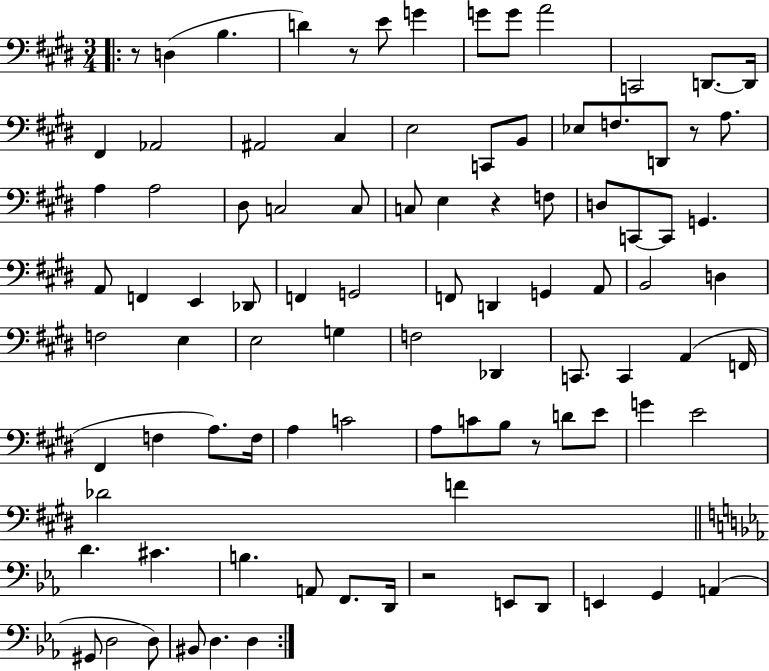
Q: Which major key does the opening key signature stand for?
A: E major